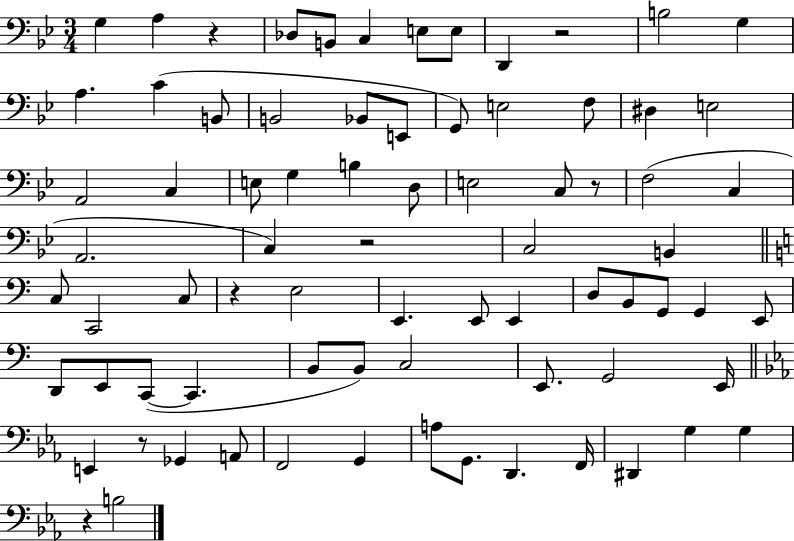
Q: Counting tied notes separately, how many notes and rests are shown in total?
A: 77